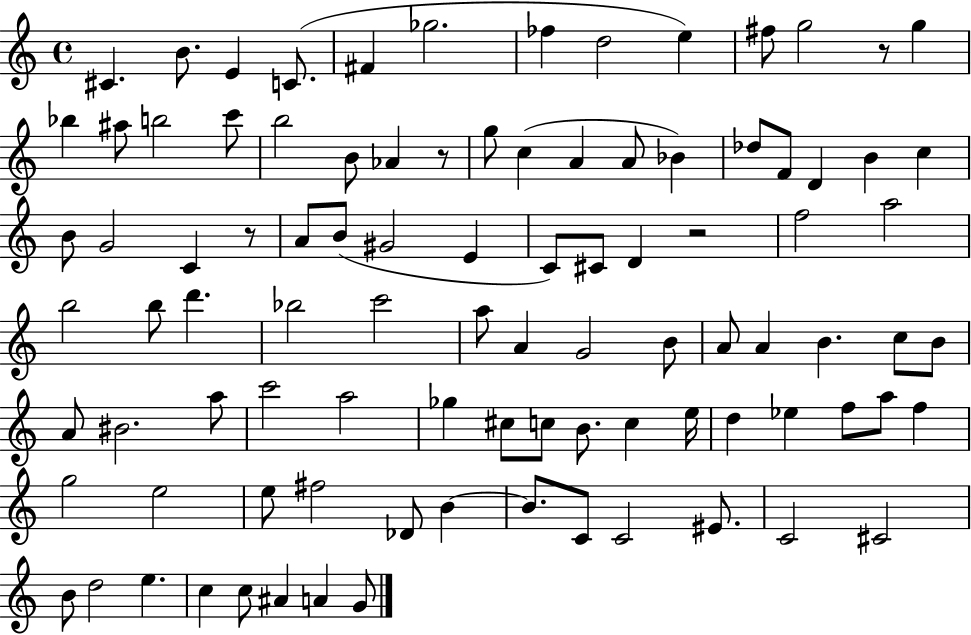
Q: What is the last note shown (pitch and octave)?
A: G4